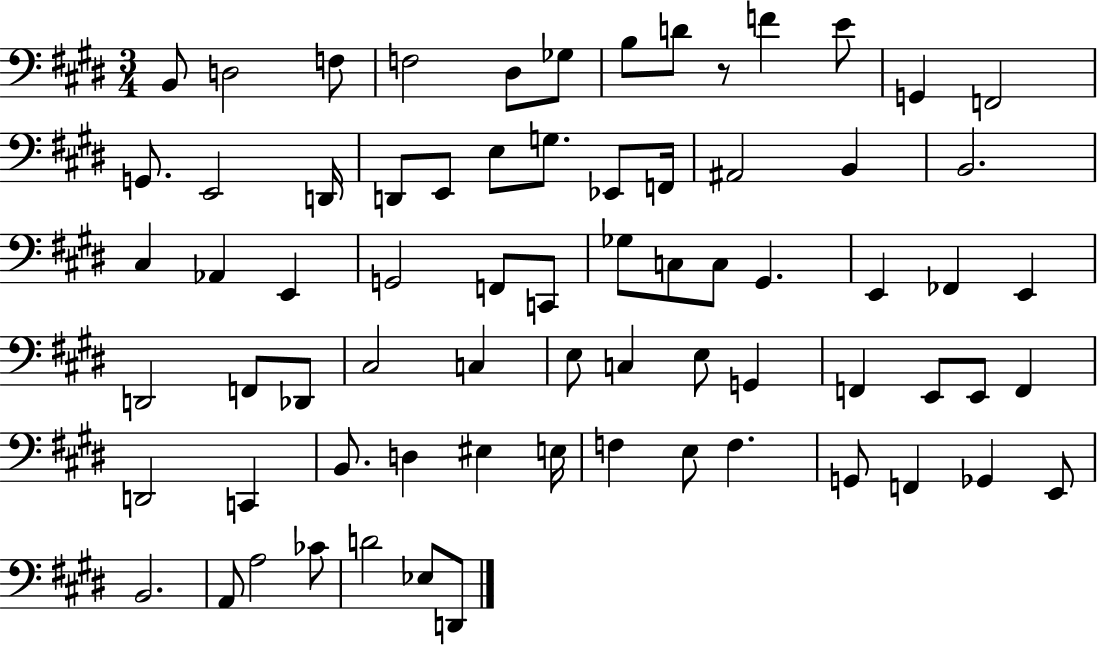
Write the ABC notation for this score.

X:1
T:
M:3/4
L:1/8
K:E clef=bass
B,, =D,4 =F, | =F,4 D, _G, | B, =D z =F2 E | =G,,2 =F,,4 |
=G,,3/2 E,,4 =D,,/2 | =D,, E,, E, =G,3/2 _E,, =F,,/2 | ^A,,4 B,,2 | B,,6 |
C,2 _A,,2 E,,2 | =G,,4 =F,, =C,, | _G, =C, =C, ^G,,3 | E,,2 _F,,2 E,,2 |
=D,,4 =F,, _D,, | C,4 =C,2 | E, =C,2 E, =G,,2 | =F,,2 E,, E,, =F,,2 |
=D,,4 =C,,2 | B,,3/2 =D,2 ^E,2 =E,/2 | =F,2 E, =F,3 | =G,, =F,,2 _G,,2 E,, |
B,,6 | A,, A,4 _C | =D4 _E, =D,, |]